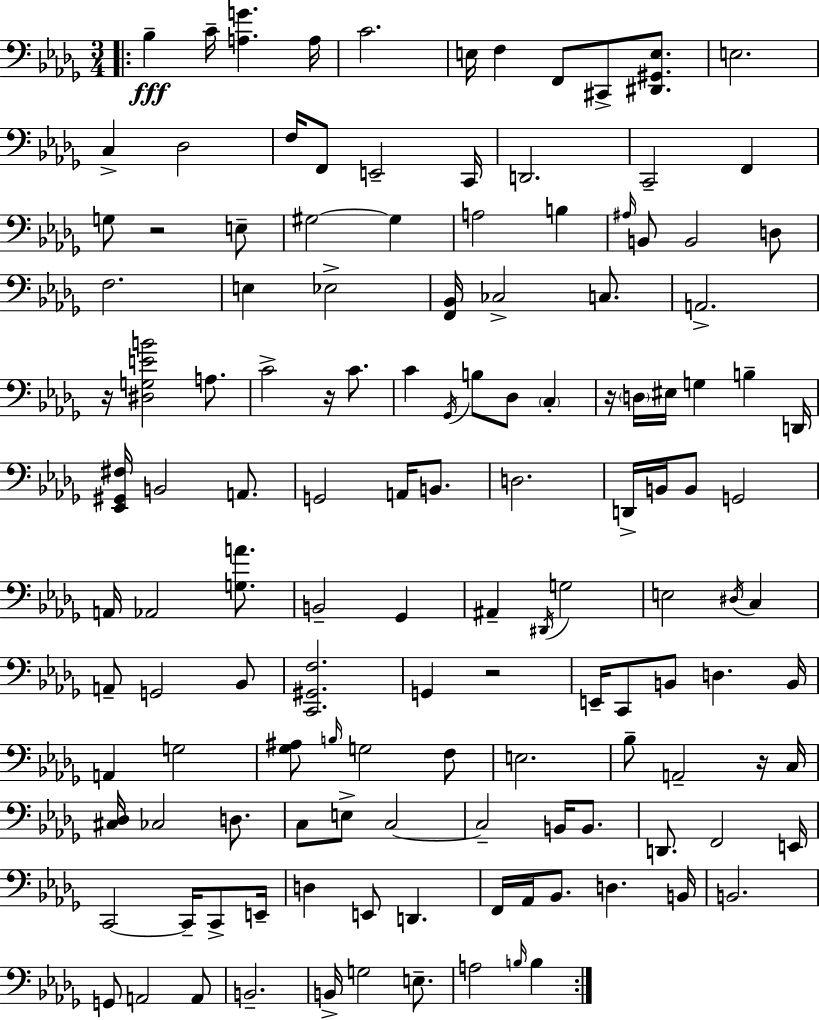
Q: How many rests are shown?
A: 6